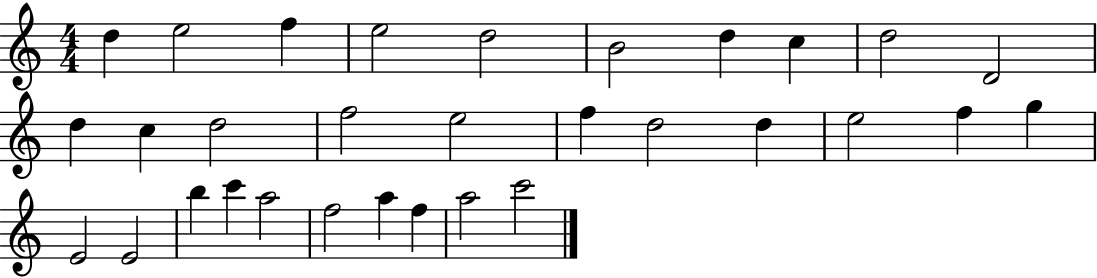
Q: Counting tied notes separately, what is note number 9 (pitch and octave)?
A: D5